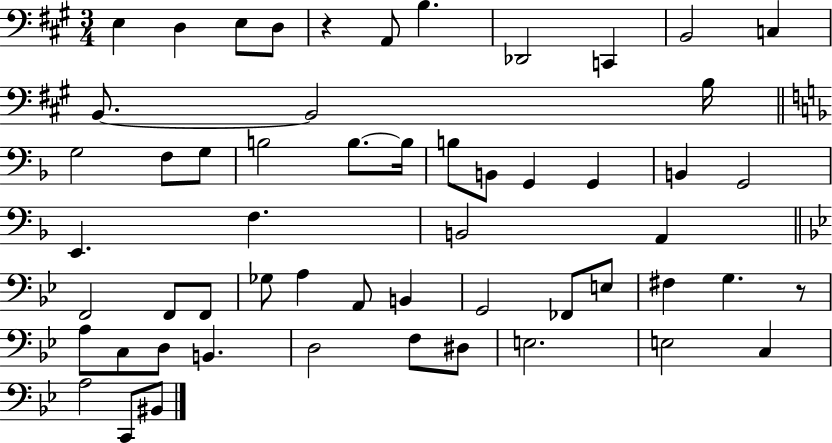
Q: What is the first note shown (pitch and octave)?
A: E3